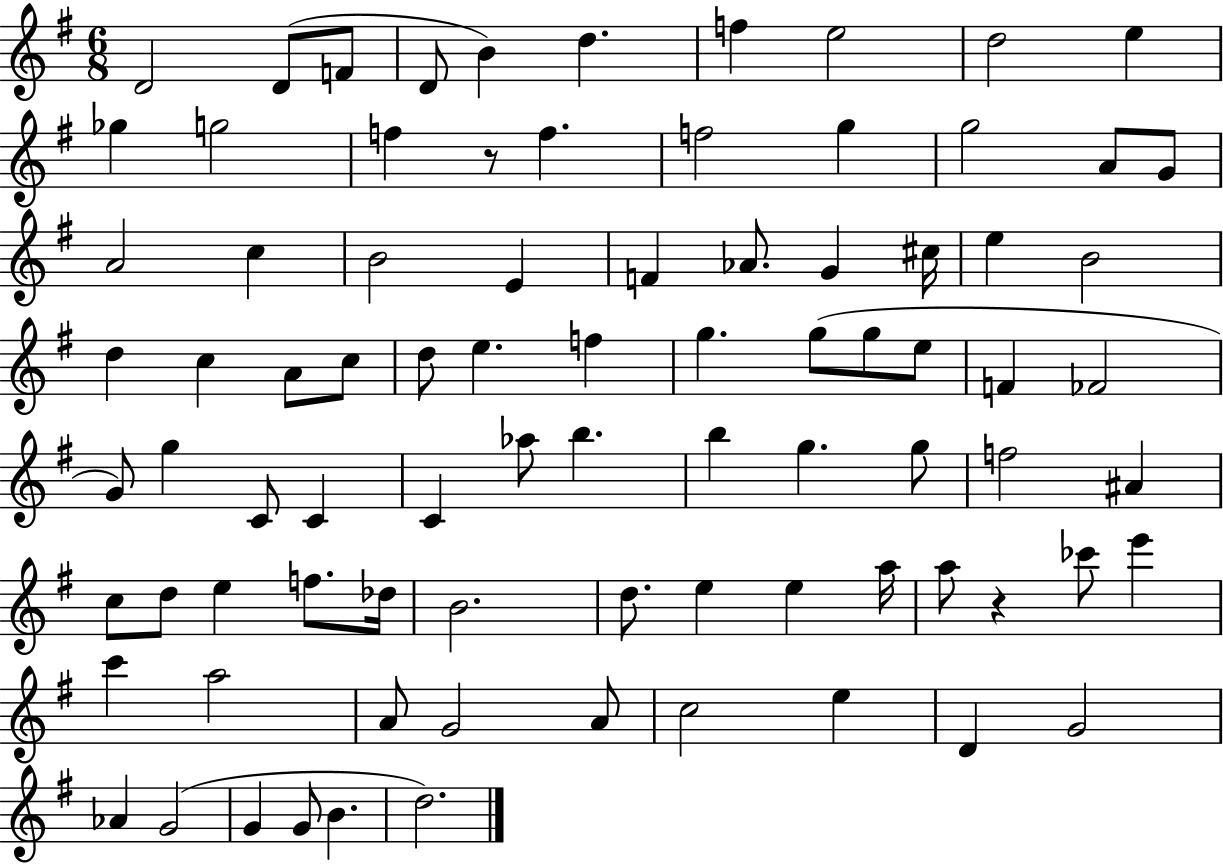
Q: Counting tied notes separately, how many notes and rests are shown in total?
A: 84